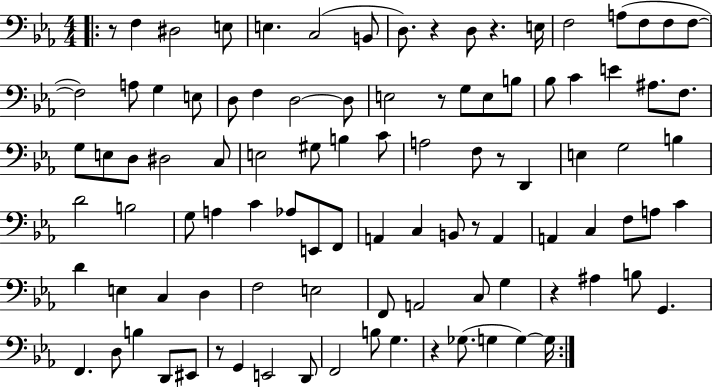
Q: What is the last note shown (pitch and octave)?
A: G3